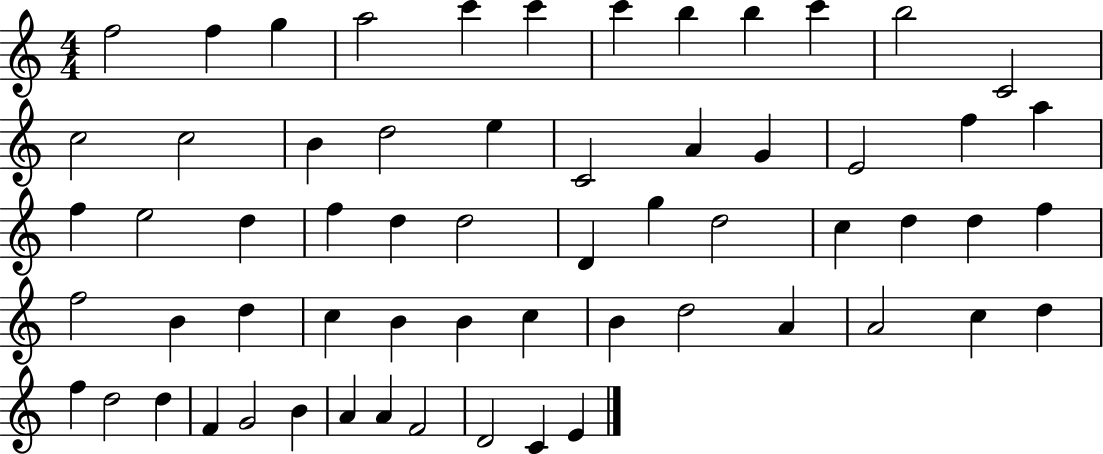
X:1
T:
M:4/4
L:1/8
K:C
f4 f2 g2 | a4 c'2 c'2 | c'2 b2 b2 c'2 | b4 C4 |
c4 c4 | B2 d4 e2 | C4 A2 G2 | E4 f2 a2 |
f2 e4 d2 | f2 d2 d4 | D2 g2 d4 | c2 d2 d2 f2 |
f4 B2 d2 | c2 B2 B2 c2 | B2 d4 A2 | A4 c2 d2 |
f2 d4 d2 | F2 G4 B2 | A2 A2 F4 | D4 C2 E2 |]